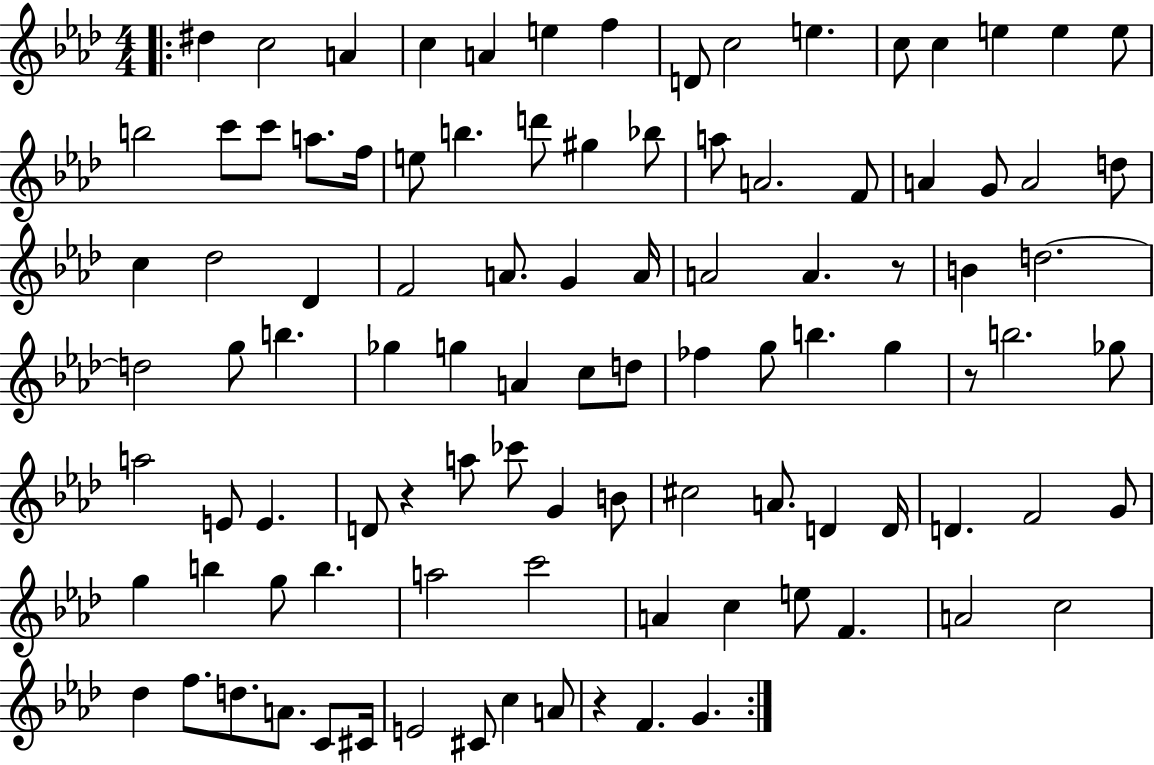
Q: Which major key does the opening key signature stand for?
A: Ab major